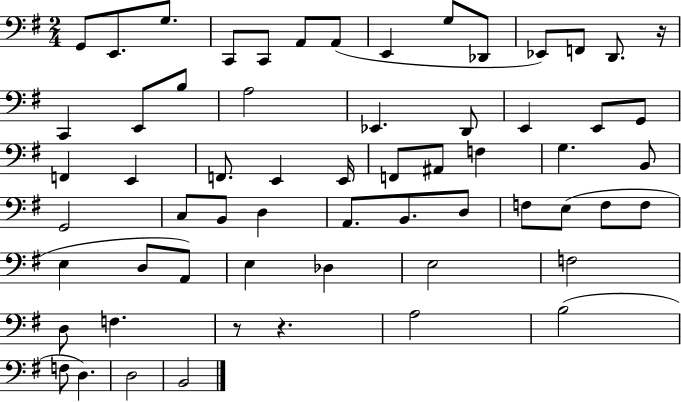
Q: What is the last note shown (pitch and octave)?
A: B2